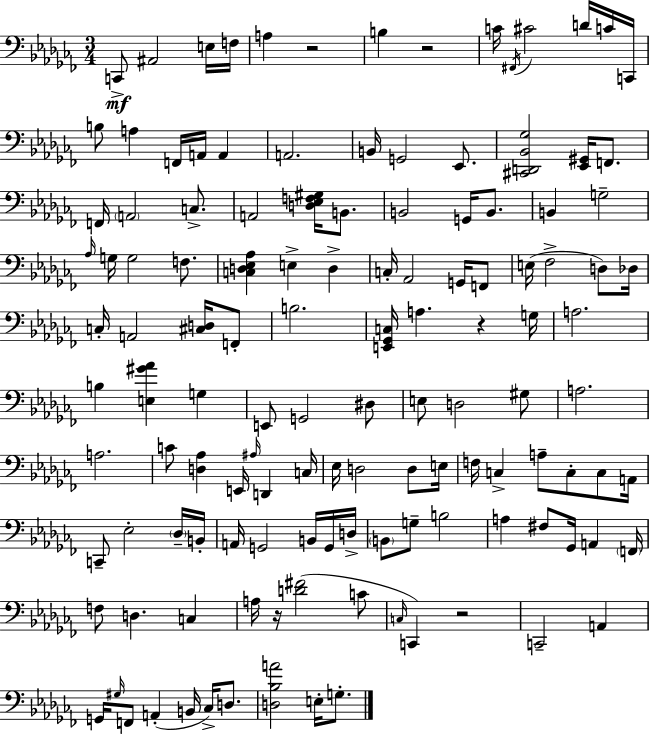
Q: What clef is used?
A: bass